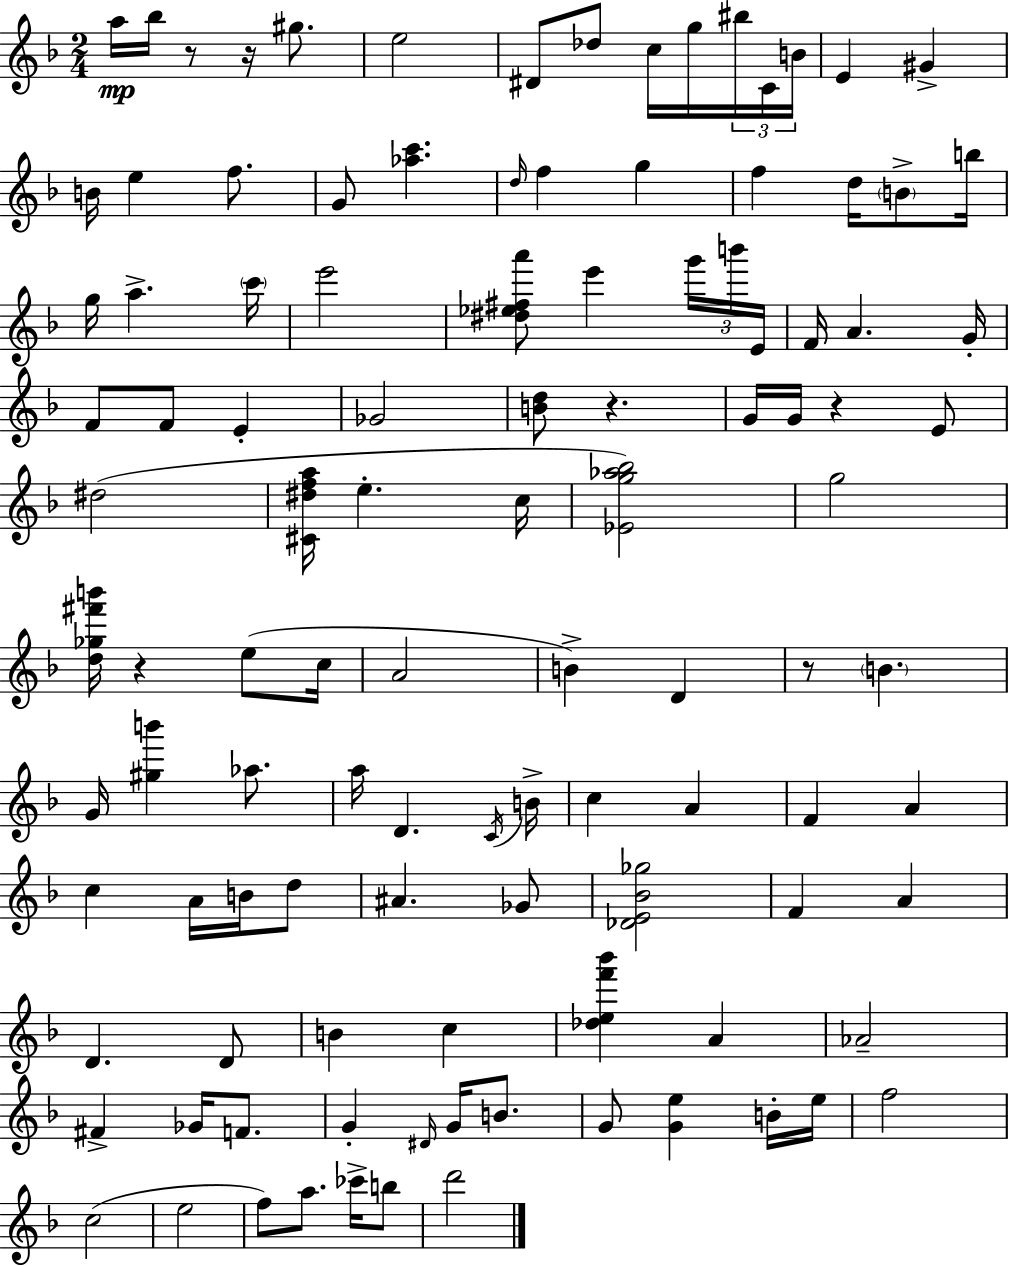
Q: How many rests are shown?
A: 6